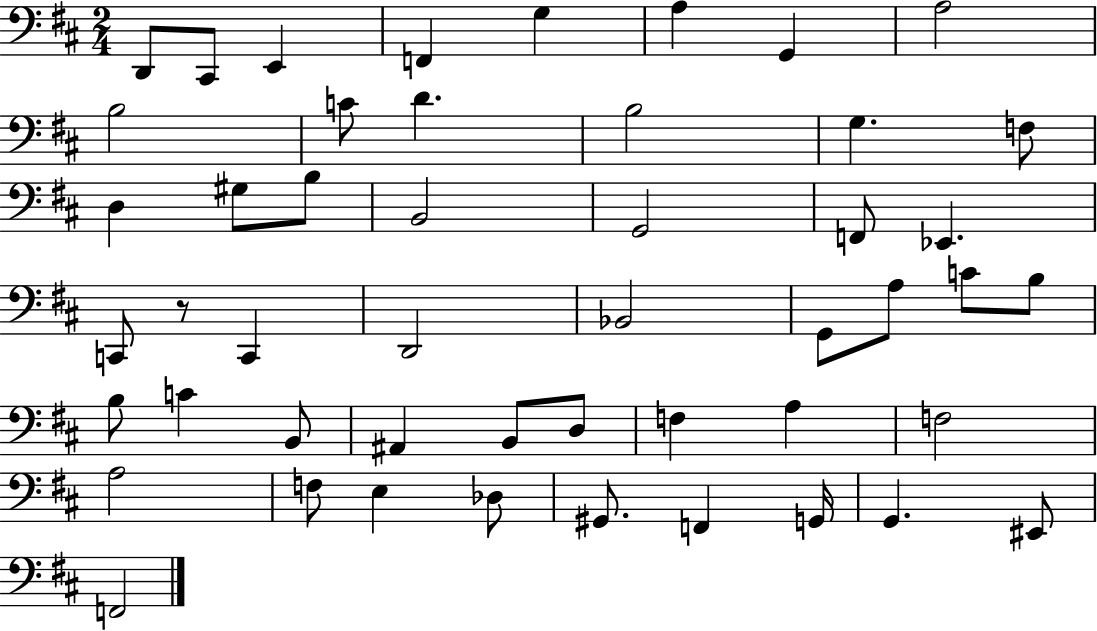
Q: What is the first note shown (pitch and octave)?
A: D2